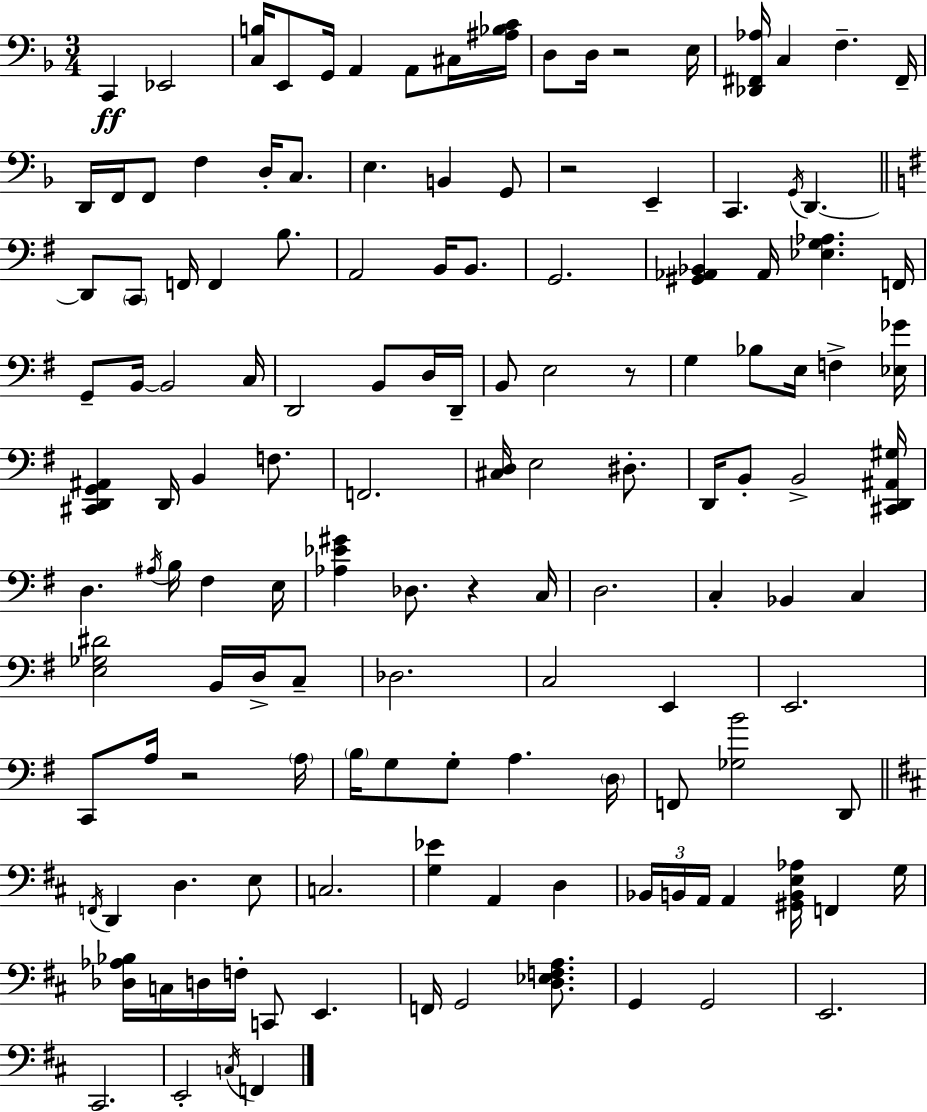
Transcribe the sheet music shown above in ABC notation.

X:1
T:
M:3/4
L:1/8
K:F clef=bass
!ff!C,,2 _E,,4 | [C,=B,]/2 E,, G,,/2 A,,2 A,, ^C,/2 [^A,_B,=C]/2 | D, D,/2 z4 E,/2 | [_D,,^F,,_A,]/2 C,2 !tenuto!=F,3 !tenuto!^F,,/2 |
D,,/2 F,,/2 F,, F,2 .D,/2 C,3/2 | E,3 =B,,2 G,, | z4 !tenuto!E,,2 | C,,3 {/G,,/2} D,,3- ||
K:G clef=bass
D,, C,, =F,,/2 =F,,2 B,3/2 | A,,4 B,,/2 B,,3/2 | G,,6 | [^G,,_A,,_B,,]2 _A,,/2 [_E,=G,_A,]3 =F,,/2 |
!tenuto!G,, B,,/2- B,,4 C,/2 | D,,4 B,, D,/2 !tenuto!D,,/2 | B,, E,4 z | G,2 _B, E,/2 !accent!=F,2 [_E,_G]/2 |
[^C,,D,,G,,^A,,]2 D,,/2 B,,2 =F,3/2 | =F,,6 | [^C,D,]/2 E,4 .^D,3/2 | D,,/2 .B,, !accent!B,,4 [^C,,D,,^A,,^G,]/2 |
D,3 {/^A,/2} B,/2 F,2 E,/2 | [_A,_E^G]2 _D,3/2 z2 C,/2 | D,6 | .C,2 _B,,2 C,2 |
[E,_G,^D]4 B,,/2 !accent!=D,/2 !tenuto!C, | _D,6 | C,4 E,,2 | E,,6 |
C,, A,/2 z4 A,/2 | B,/2 G, .G, A,3 D,/2 | =F,, [_G,B]4 D,, ||
K:Bm clef=bass
{/=F,,/2} D,,2 D,3 E, | =C,6 | [G,_E]2 A,,2 D,2 | (3_B,,/2 =B,,/2 A,,/2 A,,2 [^G,,=B,,E,_A,]/2 =F,,2 =G,/2 |
[_D,_A,_B,]/2 =C,/2 =D,/2 .=F,/2 =C,, E,,3 | =F,,/2 G,,4 [D,_E,=F,A,]3/2 | G,,2 G,,4 | E,,6 |
C,,6 | .E,,4 {/=C,/2} =F,,2 |]